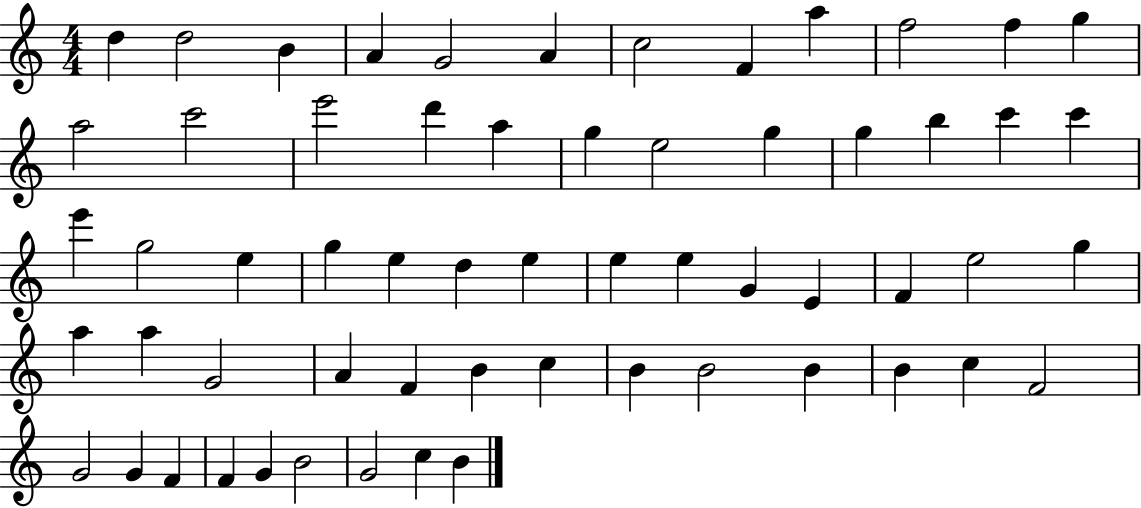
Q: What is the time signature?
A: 4/4